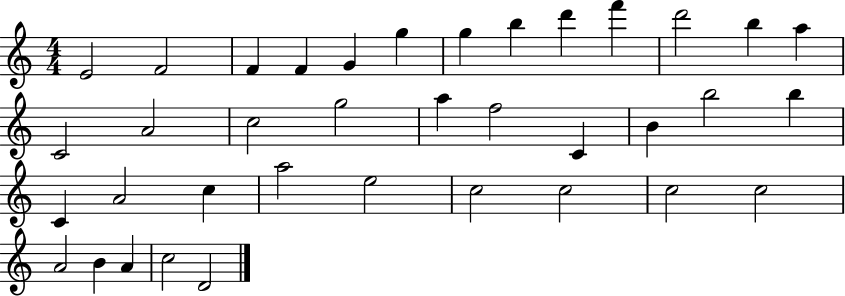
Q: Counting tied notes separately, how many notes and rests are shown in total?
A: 37